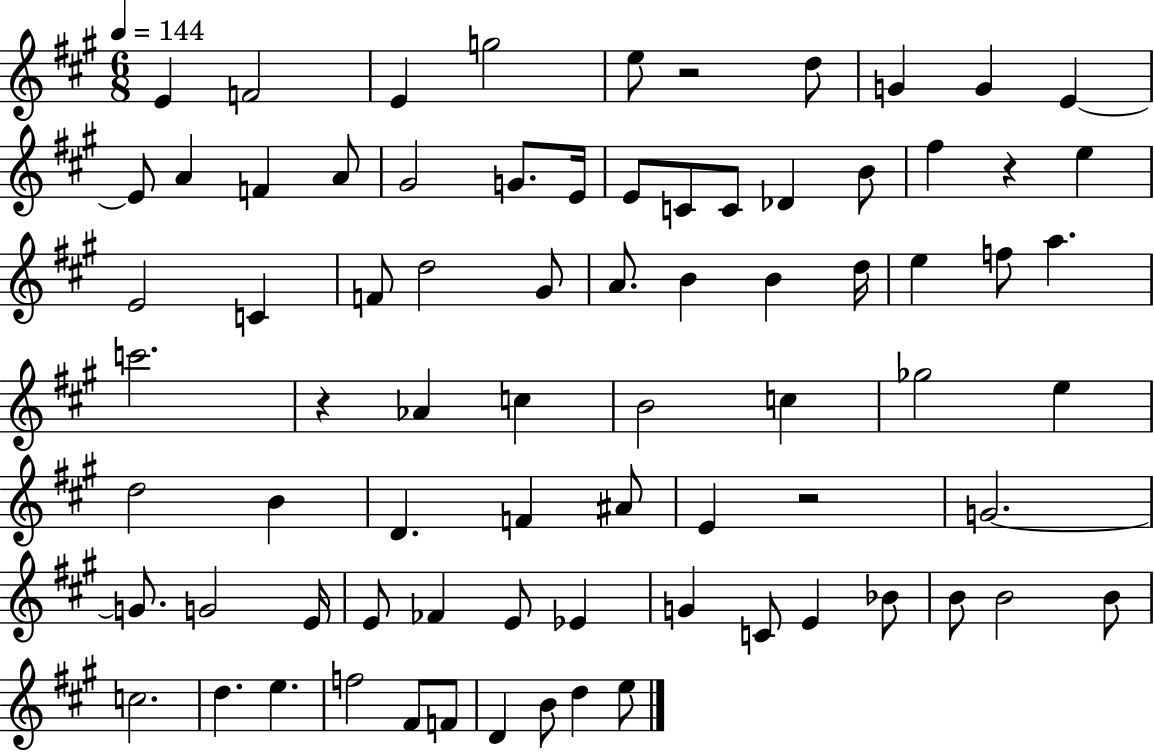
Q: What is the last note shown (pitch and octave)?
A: E5